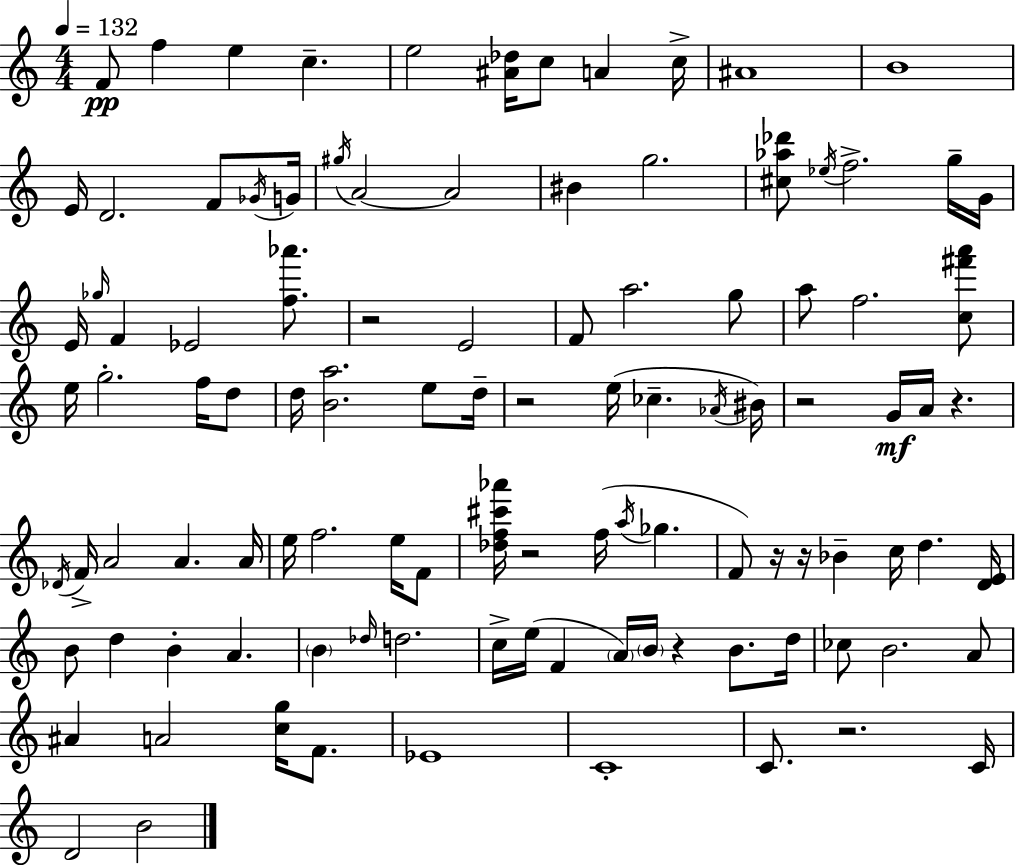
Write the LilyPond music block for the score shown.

{
  \clef treble
  \numericTimeSignature
  \time 4/4
  \key a \minor
  \tempo 4 = 132
  f'8\pp f''4 e''4 c''4.-- | e''2 <ais' des''>16 c''8 a'4 c''16-> | ais'1 | b'1 | \break e'16 d'2. f'8 \acciaccatura { ges'16 } g'16 | \acciaccatura { gis''16 } a'2~ a'2 | bis'4 g''2. | <cis'' aes'' des'''>8 \acciaccatura { ees''16 } f''2.-> g''16-- g'16 | \break e'16 \grace { ges''16 } f'4 ees'2 <f'' aes'''>8. | r2 e'2 | f'8 a''2. g''8 | a''8 f''2. <c'' fis''' a'''>8 | \break e''16 g''2.-. f''16 d''8 | d''16 <b' a''>2. e''8 d''16-- | r2 e''16( ces''4.-- \acciaccatura { aes'16 } bis'16) | r2 g'16\mf a'16 r4. | \break \acciaccatura { des'16 } f'16-> a'2 a'4. a'16 | e''16 f''2. e''16 f'8 | <des'' f'' cis''' aes'''>16 r2 f''16( \acciaccatura { a''16 } ges''4. | f'8) r16 r16 bes'4-- c''16 d''4. <d' e'>16 | \break b'8 d''4 b'4-. a'4. | \parenthesize b'4 \grace { des''16 } d''2. | c''16-> e''16( f'4 \parenthesize a'16) \parenthesize b'16 r4 b'8. d''16 | ces''8 b'2. a'8 | \break ais'4 a'2 <c'' g''>16 f'8. | ees'1 | c'1-. | c'8. r2. c'16 | \break d'2 b'2 | \bar "|."
}